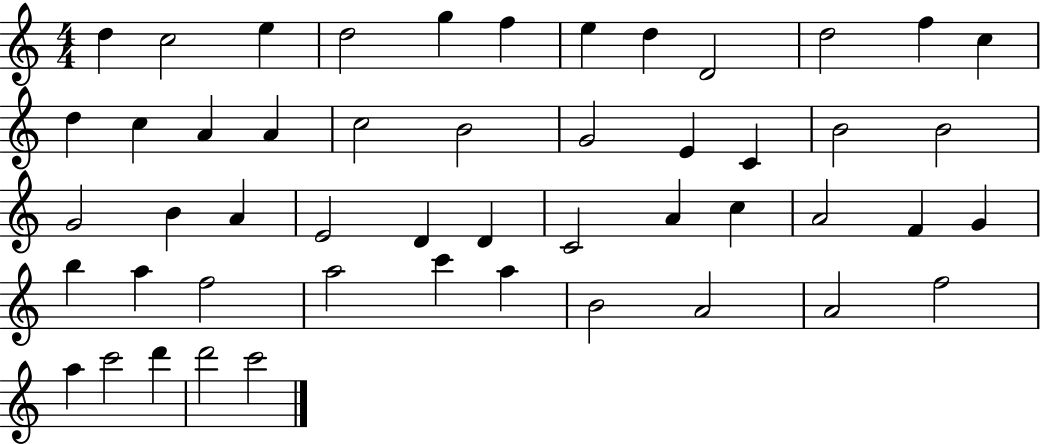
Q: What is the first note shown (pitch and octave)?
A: D5